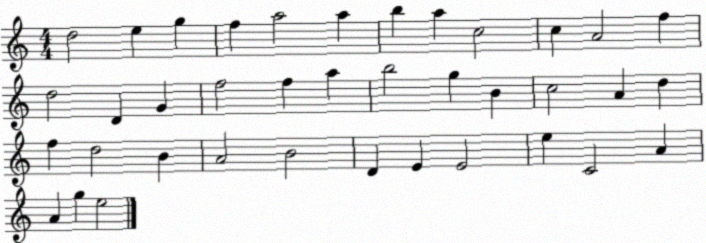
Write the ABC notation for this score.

X:1
T:
M:4/4
L:1/8
K:C
d4 e2 g2 | f2 a4 a2 | b2 a2 c4 | c2 A4 f2 |
d4 D2 G2 | f4 f2 a2 | b4 g2 B2 | c4 A2 d2 |
f2 d4 B2 | A4 B4 | D2 E2 E4 | e2 C4 A2 |
A2 g2 e4 |]